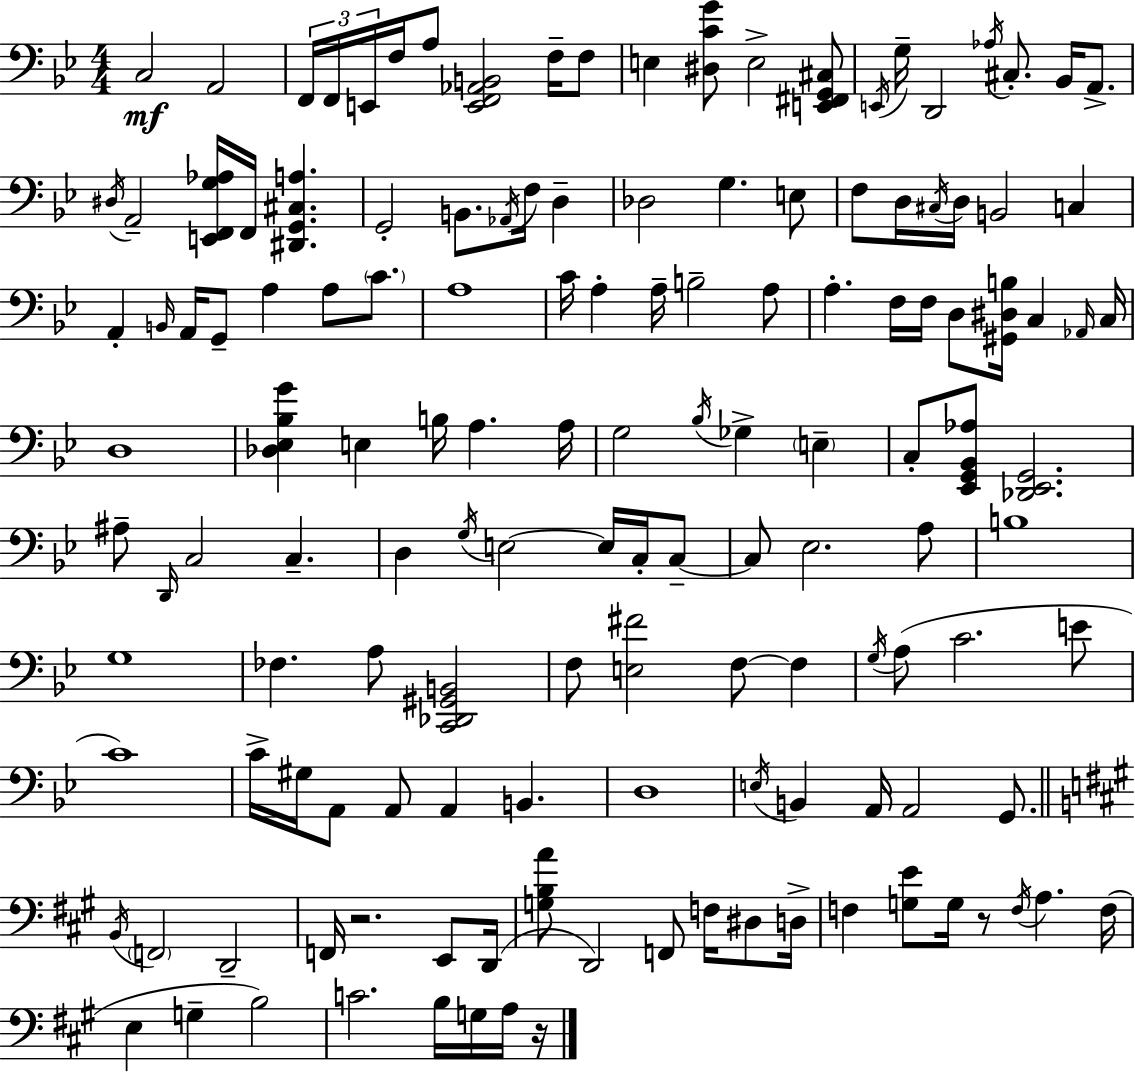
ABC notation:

X:1
T:
M:4/4
L:1/8
K:Bb clef=bass
!mf!C,4 A,,4 | (3F,,/2 F,,/2 =E,,/2 F,/2 A, [=E,,F,,_A,,=B,,]4 !tenuto!F,/2 F, | =E,2 [^D,CG] !accent!=E,4 [=E,,^F,,G,,^C,] | {/=E,,/2} !tenuto!G,/2 D,,4 {/_A,/2} .^C,3/2 B,,/2 !accent!=A,,3/2 |
{/^D,/2} !tenuto!A,,4 [=E,,F,,G,_A,]/2 F,,/2 [^D,,G,,^C,=A,]3 | .G,,4 =B,,3/2 {/_A,,/2} F,/2 !tenuto!D,2 | _D,4 G,3 =E, | F, D,/2 {/^C,/2} D,/2 =B,,4 =C,2 |
.A,,2 {=B,,/2} A,,/2 !tenuto!G,, A,2 A, C3/2 | A,8 | C/2 .A,2 !tenuto!A,/2 !tenuto!=B,4 A, | .A,3 F,/2 F,/2 D, [^G,,^D,=B,]/2 C,2 {_A,,/2} C,/2 |
D,8 | [_D,E,B,G]2 =E,2 =B,/2 A,3 A,/2 | G,4 {/B,/2} !accent!_G,2 !tenuto!=E,2 | .C, [E,,G,,B,,_A,] [_D,,E,,G,,]6 |
!tenuto!^A, {D,,/2} C,4 !tenuto!C,3 | D,2 {/G,/2} =E,4- =E,/2 .C,/2 !tenuto!C,- | C, E,6 A, | =B,8 |
G,8 | _F,3 A, [C,,_D,,^G,,=B,,]4 | F, [=E,^F]4 =F,- =F,2 | {/G,/2} (A, C6 =E |
C8) | !accent!C/2 ^G,/2 A,, A,, A,,2 =B,,3 | D,8 | {/=E,/2} =B,,2 A,,/2 A,,4 G,,3/2 ||
K:A clef=bass
{/B,,/2} =F,,4 !tenuto!D,,4 | =F,,/2 z6 E,, (D,,/2 | [=G,B,A] D,,4) =F,, =F,/2 ^D, !accent!=D,/2 | =F,2 [=G,E] =G,/2 z {/=F,/2} A,3 (=F,/2 |
E,2 !tenuto!=G,2 B,4) | =C6 B,/2 =G,/2 A,/2 z/2 |]